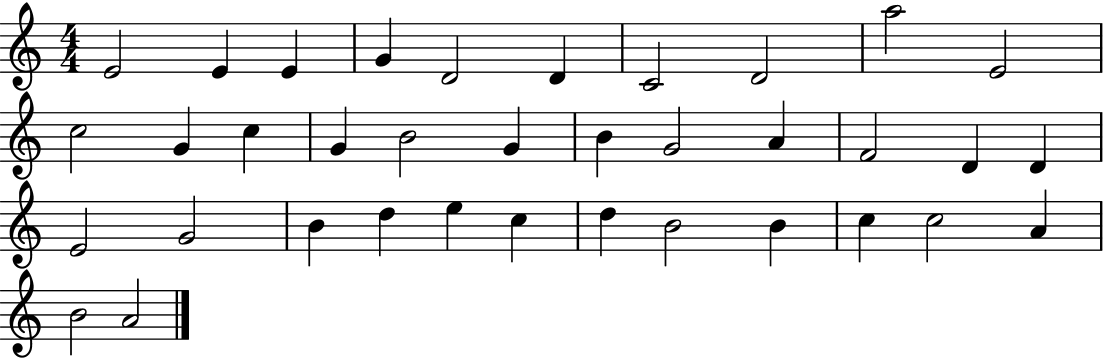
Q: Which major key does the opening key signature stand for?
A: C major